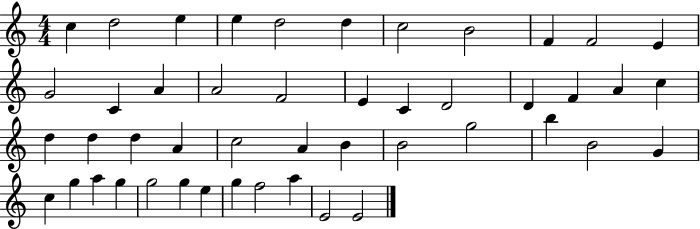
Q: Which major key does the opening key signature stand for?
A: C major